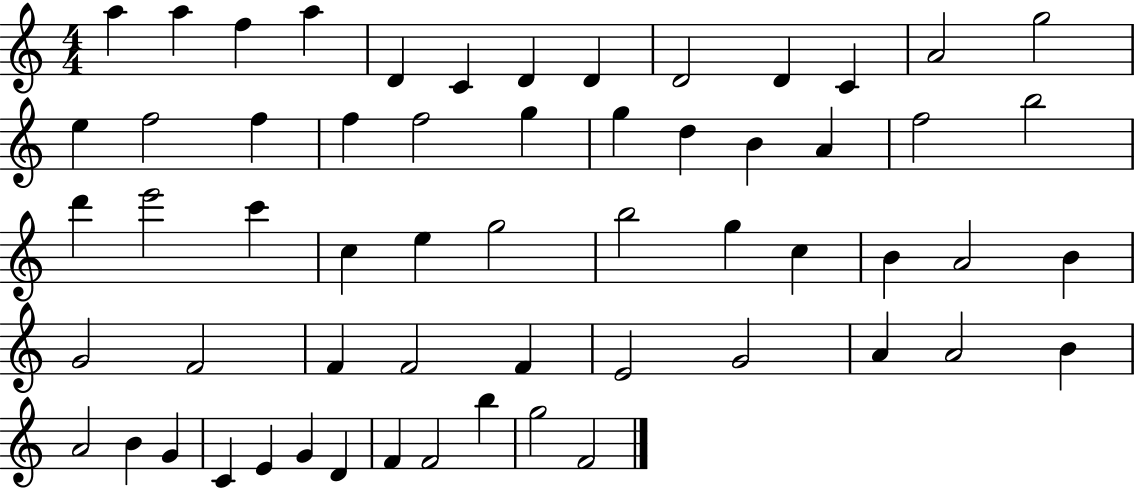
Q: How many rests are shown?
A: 0